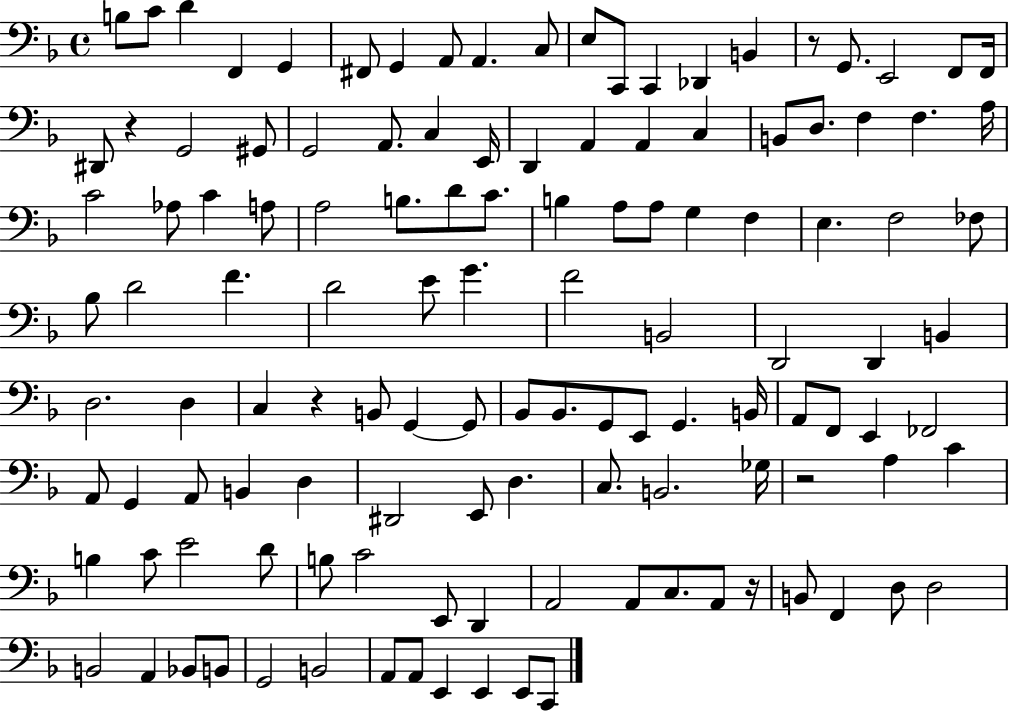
B3/e C4/e D4/q F2/q G2/q F#2/e G2/q A2/e A2/q. C3/e E3/e C2/e C2/q Db2/q B2/q R/e G2/e. E2/h F2/e F2/s D#2/e R/q G2/h G#2/e G2/h A2/e. C3/q E2/s D2/q A2/q A2/q C3/q B2/e D3/e. F3/q F3/q. A3/s C4/h Ab3/e C4/q A3/e A3/h B3/e. D4/e C4/e. B3/q A3/e A3/e G3/q F3/q E3/q. F3/h Fb3/e Bb3/e D4/h F4/q. D4/h E4/e G4/q. F4/h B2/h D2/h D2/q B2/q D3/h. D3/q C3/q R/q B2/e G2/q G2/e Bb2/e Bb2/e. G2/e E2/e G2/q. B2/s A2/e F2/e E2/q Fb2/h A2/e G2/q A2/e B2/q D3/q D#2/h E2/e D3/q. C3/e. B2/h. Gb3/s R/h A3/q C4/q B3/q C4/e E4/h D4/e B3/e C4/h E2/e D2/q A2/h A2/e C3/e. A2/e R/s B2/e F2/q D3/e D3/h B2/h A2/q Bb2/e B2/e G2/h B2/h A2/e A2/e E2/q E2/q E2/e C2/e